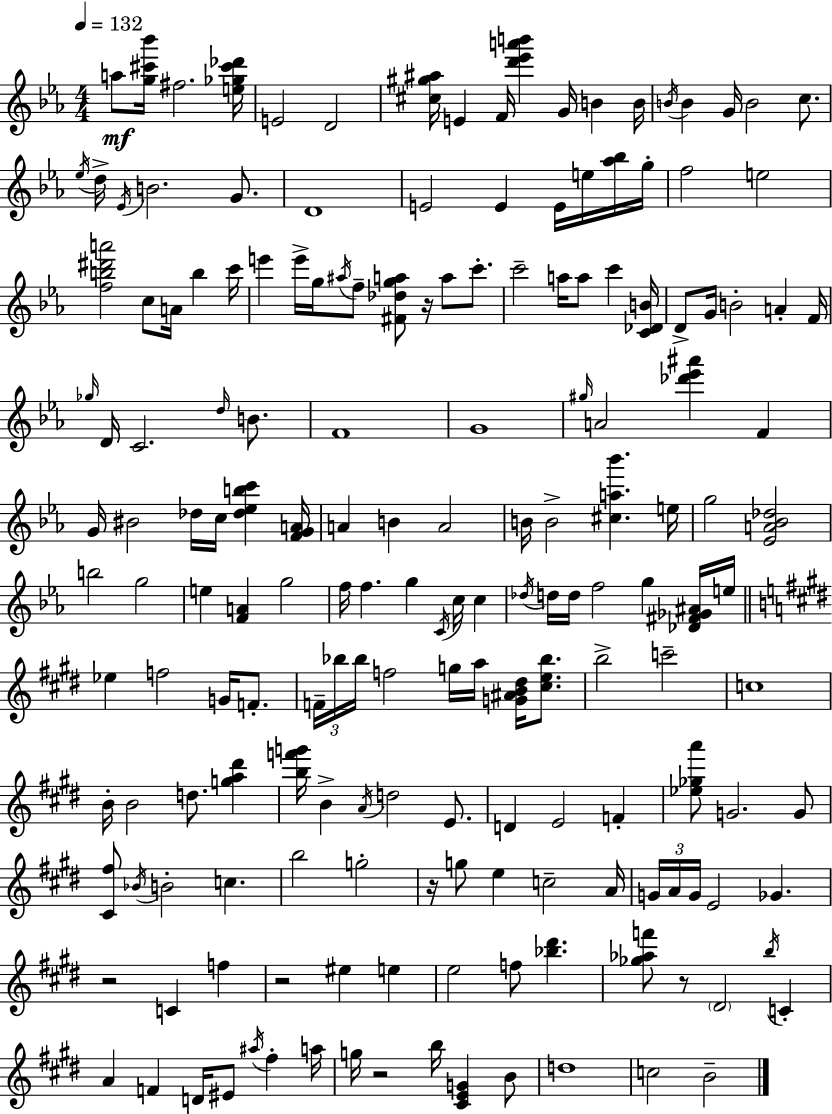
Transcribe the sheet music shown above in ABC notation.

X:1
T:
M:4/4
L:1/8
Q:1/4=132
K:Eb
!mf!=a [g^c'b']/2 ^f6 [=e_g^c'_d']/2 | =E4 D4 | [^c^g^a]/2 =E2 F/2 [d'_e'=a'=b']2 =G/2 =B2 =B/2 | {/=B/2} =B2 G/2 =B4 c3/2 |
{/e/2} !accent!d/2 {/E/2} =B6 G3/2 | D8 | =E4 =E2 =E/2 =e/2 [ab]/2 .g/2 | f4 =e4 |
[f=b^d'=a']4 c =A/2 =b2 c'/2 | =e'2 !accent!=e'/2 g/2 {/^a/2} !tenuto!f [^F_dg=a] z/2 =a .c'3/2 | !tenuto!c'4 =a/2 =a c'2 [C_D=B]/2 | !accent!D G/2 .=B4 .=A2 F/2 |
{_g/2} D/2 C6 {d/2} =B3/2 | F8 | G8 | {^g/2} =A4 [_d'e'^a']2 F2 |
G/2 ^B4 _d/2 c/2 [_de=bc']2 [FG=A]/2 | =A2 =B2 =A4 | =B/2 !accent!=B4 [^c=a_b']3 =e/2 | g4 [E=AB_d]4 |
=b4 g4 | =e2 [F=A]2 g4 | f/2 f3 g2 {/C/2} c/2 c2 | {/_d/2} =d/2 =d/2 f4 g2 [_D^F_G^A]/2 =e/2 ||
K:E
_e2 =f4 =G/2 .=F3/2 | (3!tenuto!=F/2 _b/2 _b/2 =f4 =g/2 a/2 [=G^A=Bd]/2 [ce_b]3/2 | !accent!b4 !tenuto!=c'4 | =c8 |
.B/2 B4 =d3/2 [=ga^d']2 | [b=f'=g']/2 !accent!B2 {/A/2} =d4 E3/2 | =D2 E4 .=F2 | [_e_ga'] =G6 =G |
[Cf] {/_B/2} .=B4 =c3 | b4 .=g4 | z/2 =g e2 !tenuto!=c4 A/2 | (3=G/2 A/2 =G/2 E4 _G3 |
z4 =C2 =f2 | z4 ^e2 =e2 | e4 =f [_bd']3 | [_g_a=f'] z D4 {/b/2} .=C2 |
A2 =F2 =D/2 ^E {/^a/2} .^f2 =a/2 | =g/2 z4 b/2 [CE=G]2 B | =d8 | =c4 !tenuto!B4 |]